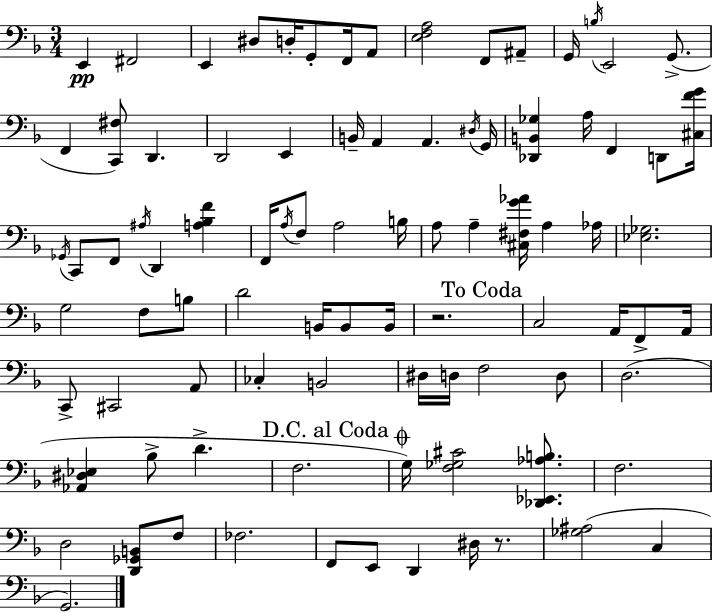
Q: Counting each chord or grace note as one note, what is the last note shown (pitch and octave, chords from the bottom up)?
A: G2